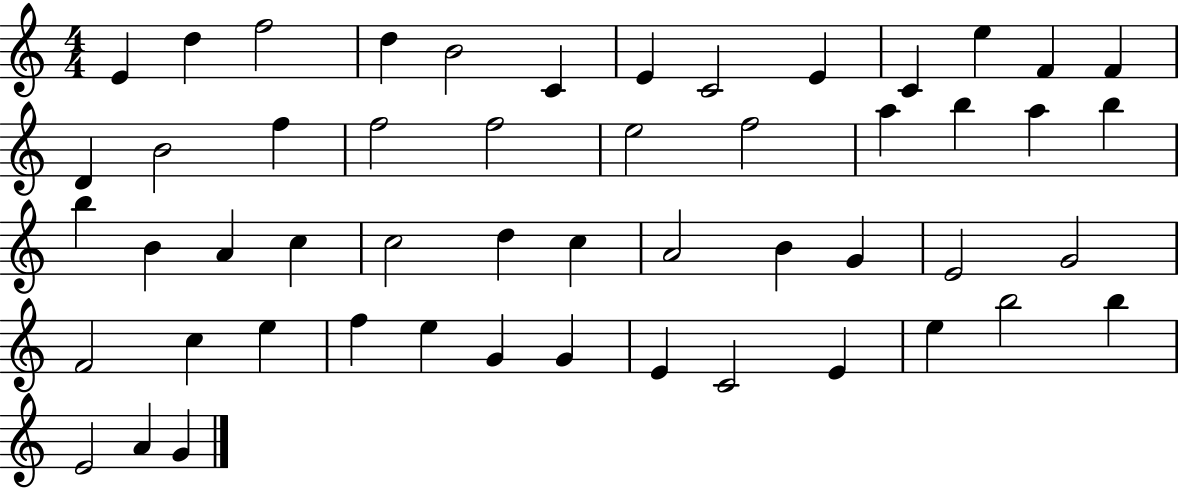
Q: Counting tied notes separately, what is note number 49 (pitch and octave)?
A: B5